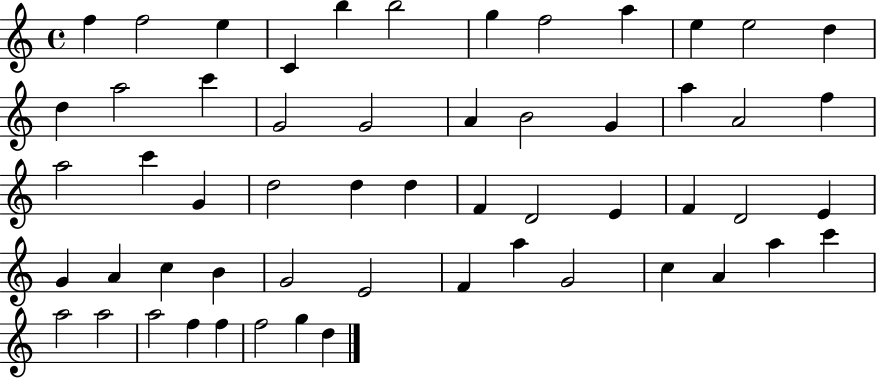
{
  \clef treble
  \time 4/4
  \defaultTimeSignature
  \key c \major
  f''4 f''2 e''4 | c'4 b''4 b''2 | g''4 f''2 a''4 | e''4 e''2 d''4 | \break d''4 a''2 c'''4 | g'2 g'2 | a'4 b'2 g'4 | a''4 a'2 f''4 | \break a''2 c'''4 g'4 | d''2 d''4 d''4 | f'4 d'2 e'4 | f'4 d'2 e'4 | \break g'4 a'4 c''4 b'4 | g'2 e'2 | f'4 a''4 g'2 | c''4 a'4 a''4 c'''4 | \break a''2 a''2 | a''2 f''4 f''4 | f''2 g''4 d''4 | \bar "|."
}